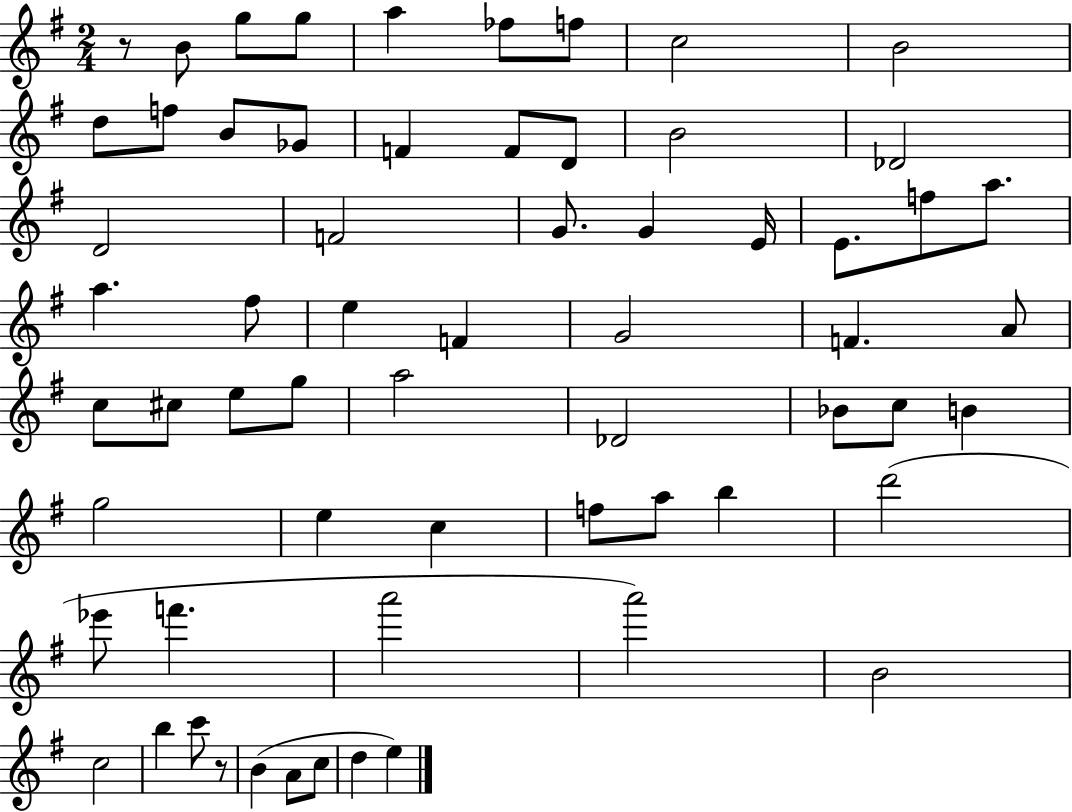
R/e B4/e G5/e G5/e A5/q Fb5/e F5/e C5/h B4/h D5/e F5/e B4/e Gb4/e F4/q F4/e D4/e B4/h Db4/h D4/h F4/h G4/e. G4/q E4/s E4/e. F5/e A5/e. A5/q. F#5/e E5/q F4/q G4/h F4/q. A4/e C5/e C#5/e E5/e G5/e A5/h Db4/h Bb4/e C5/e B4/q G5/h E5/q C5/q F5/e A5/e B5/q D6/h Eb6/e F6/q. A6/h A6/h B4/h C5/h B5/q C6/e R/e B4/q A4/e C5/e D5/q E5/q